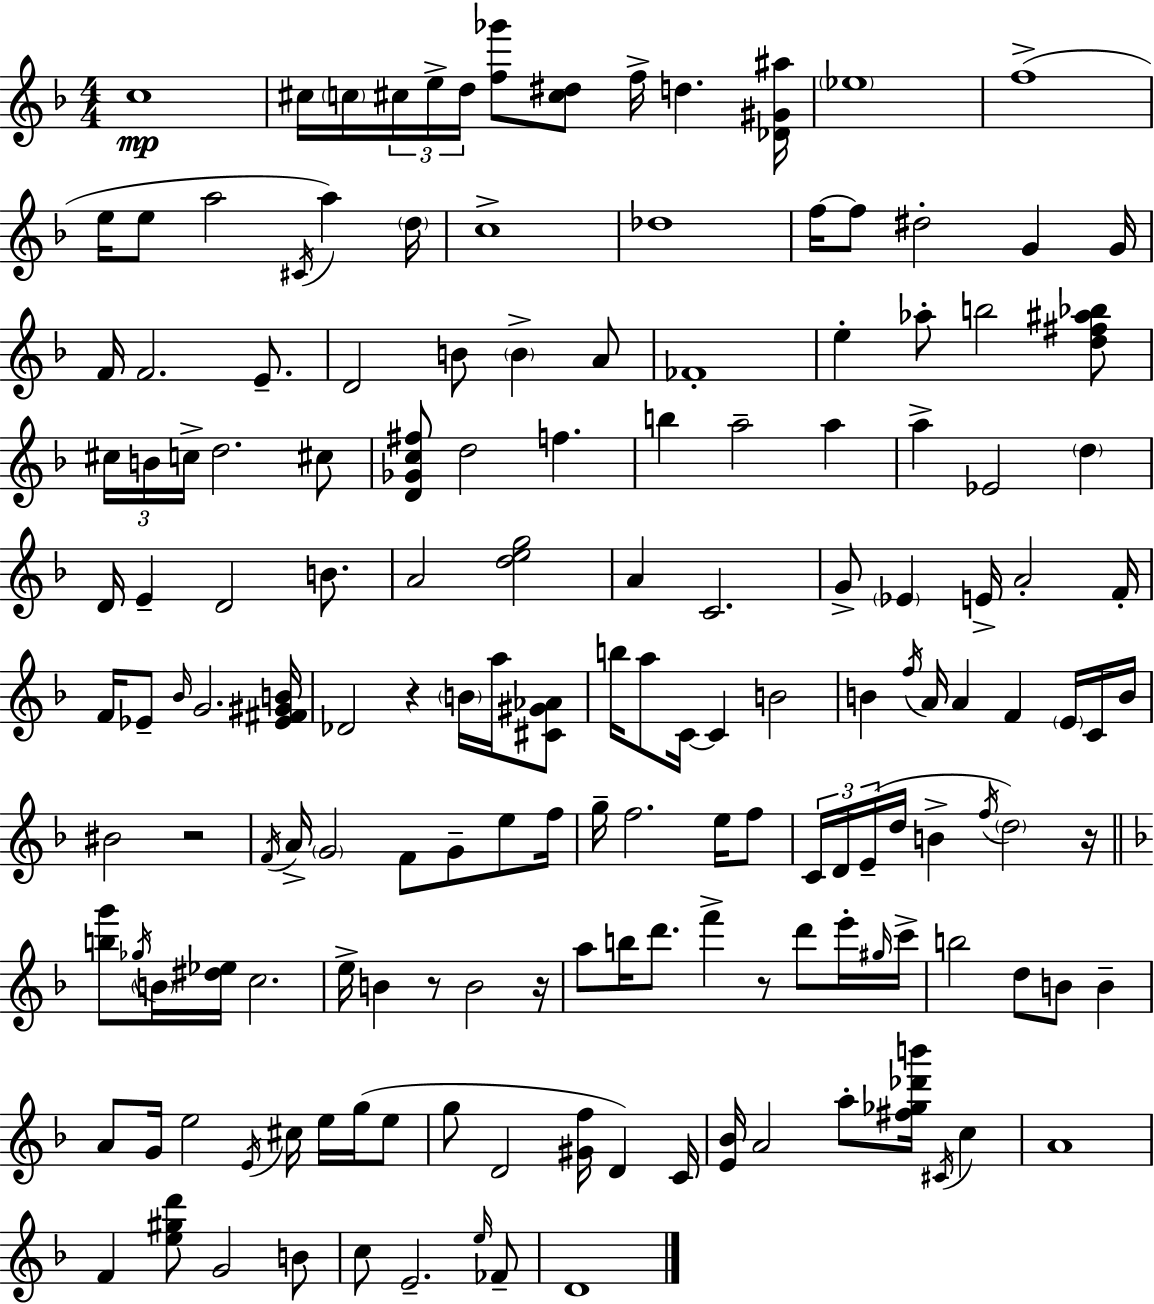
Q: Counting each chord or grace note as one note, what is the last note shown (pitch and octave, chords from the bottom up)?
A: D4